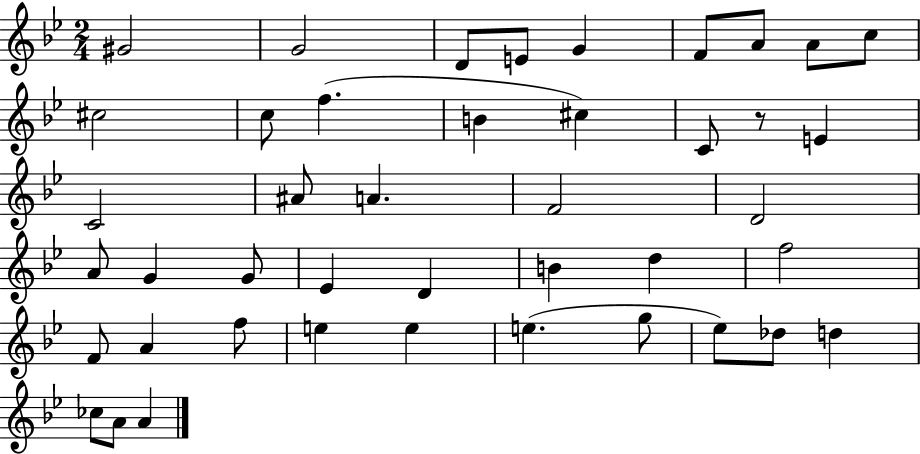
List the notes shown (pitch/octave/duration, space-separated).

G#4/h G4/h D4/e E4/e G4/q F4/e A4/e A4/e C5/e C#5/h C5/e F5/q. B4/q C#5/q C4/e R/e E4/q C4/h A#4/e A4/q. F4/h D4/h A4/e G4/q G4/e Eb4/q D4/q B4/q D5/q F5/h F4/e A4/q F5/e E5/q E5/q E5/q. G5/e Eb5/e Db5/e D5/q Cb5/e A4/e A4/q